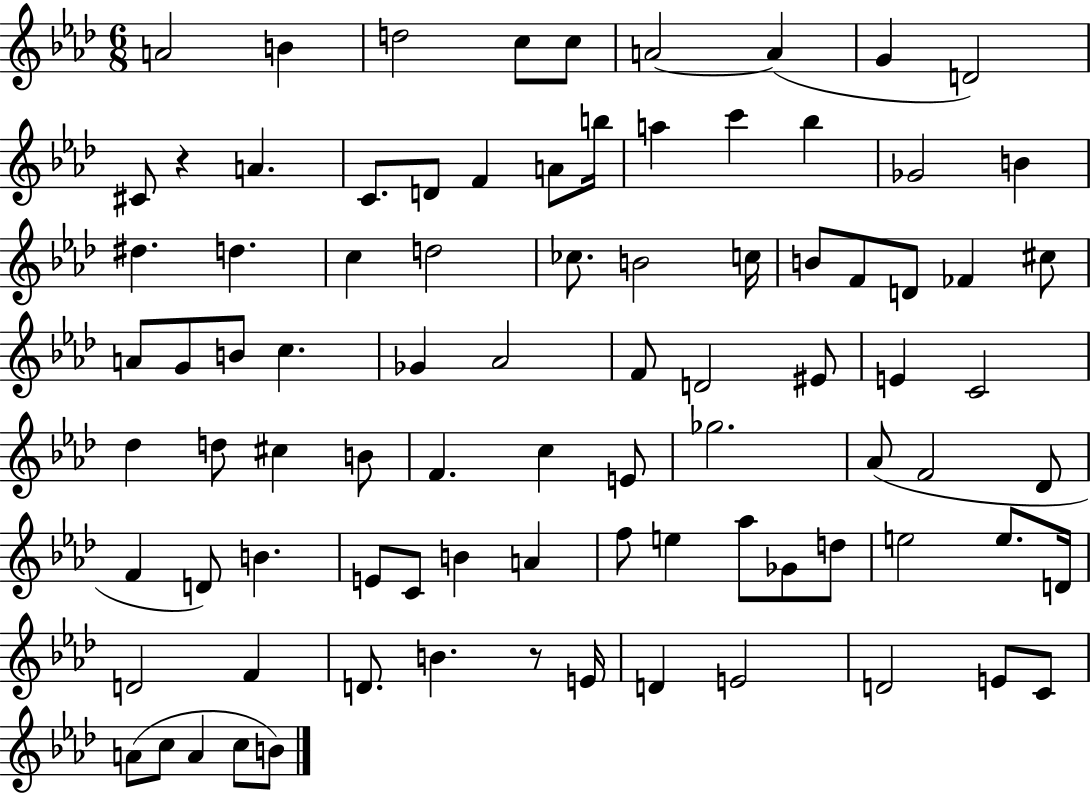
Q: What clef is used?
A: treble